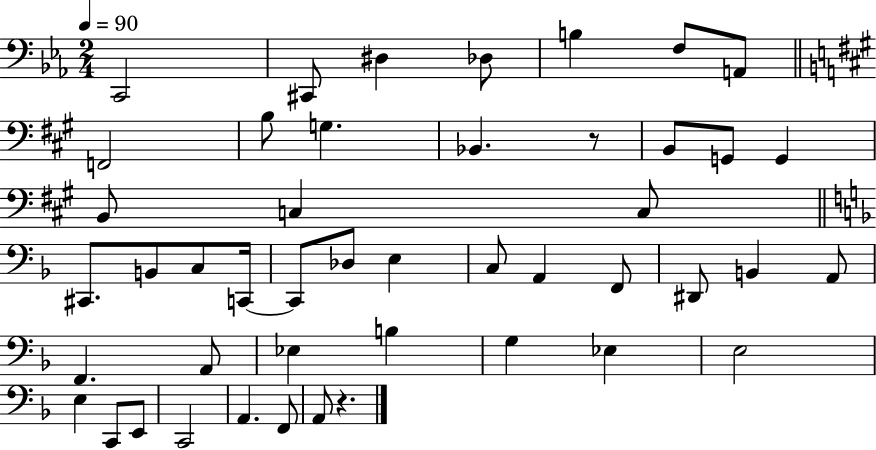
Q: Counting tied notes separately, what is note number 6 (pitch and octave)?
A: F3